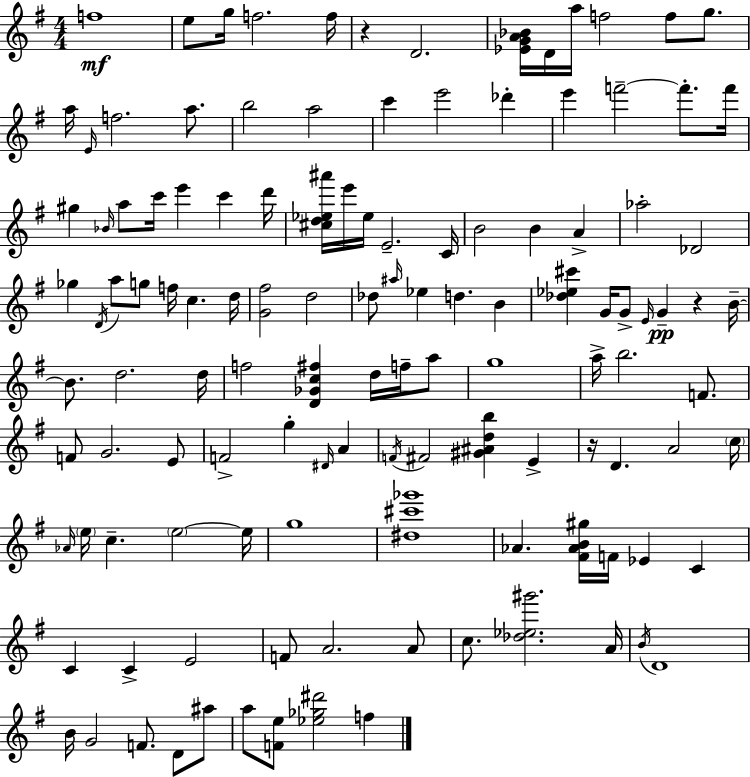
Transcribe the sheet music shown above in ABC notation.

X:1
T:
M:4/4
L:1/8
K:G
!mf!=f8 | e g/2 =f6 =f/2 | z2 D6 | [_EGA_B]/2 D/2 a/2 =f4 =f g3/2 |
a/2 {E/2} =f6 a3/2 | b4 a4 | c'2 e'4 ._d'2 | e'2 !tenuto!=f'4- .=f'3/2 =f'/2 |
^g2 {_B/2} a c'/2 e'2 c'2 d'/2 | [^cd_e^a']/2 =e'/2 _e/2 !tenuto!=E6 =C/2 | B4 B2 !accent!A2 | ._a4 _D4 |
_g2 {/D/2} a =g =f/2 c3 d/2 | [Gf]4 d4 | _d {^a/2} _e2 =d3 B2 | [_d_e^c']2 G/2 !accent!G {=E/2} !pp!!tenuto!G2 z2 !tenuto!B/2- |
B3/2 d6 d/2 | =f4 [D_Gc^f]2 d/2 !tenuto!=f/2 a | g8 | !accent!a/2 b6 =F3/2 |
=F G6 E | !accent!=F4 .g2 {^D/2} A2 | {/=F/2} ^F4 [^G^Adb]2 !accent!E2 | z/2 D3 A4 c/2 |
{_A/2} e/2 !tenuto!c3 e4- e/2 | g8 | [^d^c'_g']8 | _A3 [F_AB^g]/2 =F/2 _E2 C2 |
C2 !accent!C2 E4 | =F A6 A | c3/2 [_d_e^g']6 A/2 | {/B/2} D8 |
B/2 G4 =F3/2 D ^a | a [=Fe] [_e_g^d']4 =f2 |]